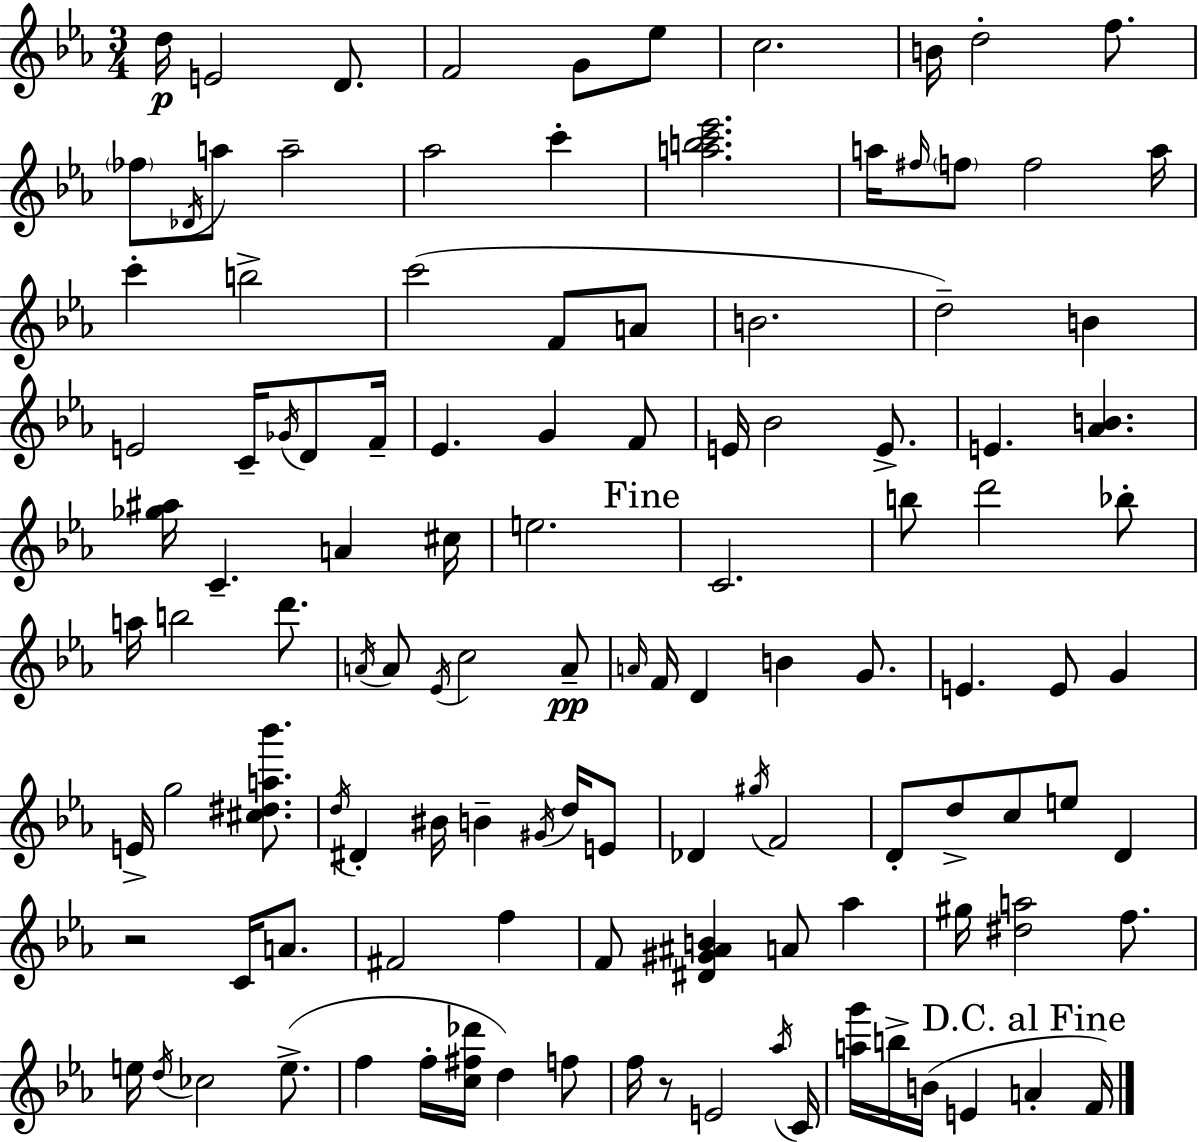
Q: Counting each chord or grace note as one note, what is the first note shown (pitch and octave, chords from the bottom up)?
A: D5